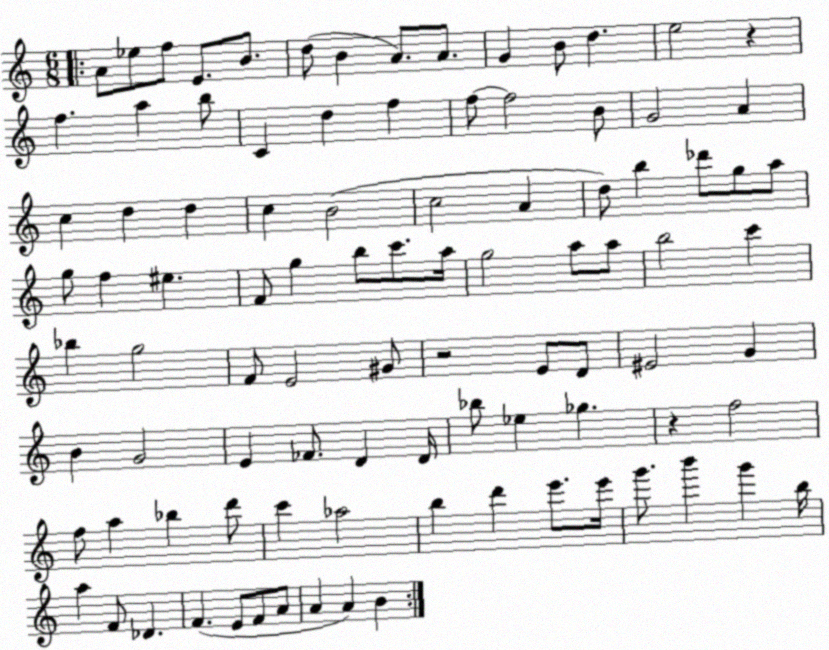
X:1
T:
M:6/8
L:1/8
K:C
|: A _e f =E3/2 B3/2 | (d B2 A3/2) A3/2 | G2 B d3 | e4 z2 |
f3 a2 b | C2 d2 f2 | f- f4 B | G4 A2 |
c2 d2 d2 | c2 (B4 | c4 A2 | d) b2 _d' g a |
g f2 ^e3 | F g2 b c'3/2 a/2 | g4 a a | b4 c'2 |
_b2 g4 | F E4 ^G | z4 E D | ^E4 G2 |
B2 G4 | E2 _F3/2 D2 D/2 | _b _e2 _g3 | z2 f4 |
f a2 _b2 d' | c'2 _a4 | b2 d'2 e'3/2 e'/2 | g'3/2 b'2 g'2 b/2 |
a2 F _D3 | (F3 E F A | A2 A2) B2 :|